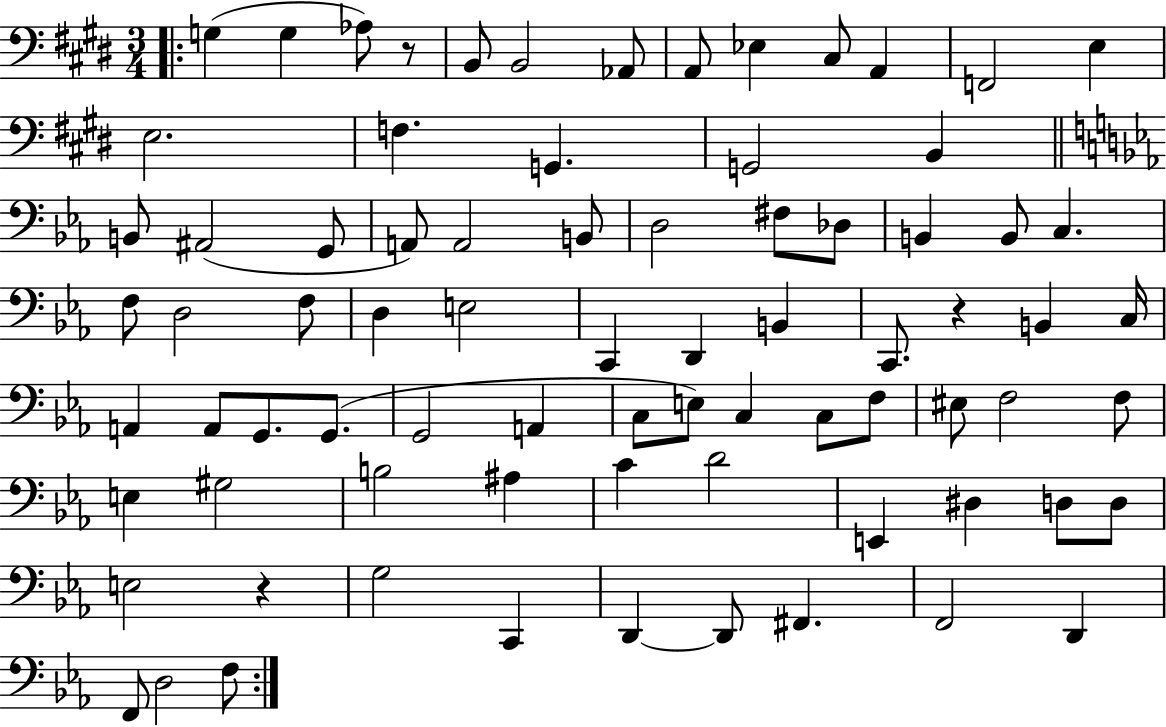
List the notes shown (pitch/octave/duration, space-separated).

G3/q G3/q Ab3/e R/e B2/e B2/h Ab2/e A2/e Eb3/q C#3/e A2/q F2/h E3/q E3/h. F3/q. G2/q. G2/h B2/q B2/e A#2/h G2/e A2/e A2/h B2/e D3/h F#3/e Db3/e B2/q B2/e C3/q. F3/e D3/h F3/e D3/q E3/h C2/q D2/q B2/q C2/e. R/q B2/q C3/s A2/q A2/e G2/e. G2/e. G2/h A2/q C3/e E3/e C3/q C3/e F3/e E#3/e F3/h F3/e E3/q G#3/h B3/h A#3/q C4/q D4/h E2/q D#3/q D3/e D3/e E3/h R/q G3/h C2/q D2/q D2/e F#2/q. F2/h D2/q F2/e D3/h F3/e